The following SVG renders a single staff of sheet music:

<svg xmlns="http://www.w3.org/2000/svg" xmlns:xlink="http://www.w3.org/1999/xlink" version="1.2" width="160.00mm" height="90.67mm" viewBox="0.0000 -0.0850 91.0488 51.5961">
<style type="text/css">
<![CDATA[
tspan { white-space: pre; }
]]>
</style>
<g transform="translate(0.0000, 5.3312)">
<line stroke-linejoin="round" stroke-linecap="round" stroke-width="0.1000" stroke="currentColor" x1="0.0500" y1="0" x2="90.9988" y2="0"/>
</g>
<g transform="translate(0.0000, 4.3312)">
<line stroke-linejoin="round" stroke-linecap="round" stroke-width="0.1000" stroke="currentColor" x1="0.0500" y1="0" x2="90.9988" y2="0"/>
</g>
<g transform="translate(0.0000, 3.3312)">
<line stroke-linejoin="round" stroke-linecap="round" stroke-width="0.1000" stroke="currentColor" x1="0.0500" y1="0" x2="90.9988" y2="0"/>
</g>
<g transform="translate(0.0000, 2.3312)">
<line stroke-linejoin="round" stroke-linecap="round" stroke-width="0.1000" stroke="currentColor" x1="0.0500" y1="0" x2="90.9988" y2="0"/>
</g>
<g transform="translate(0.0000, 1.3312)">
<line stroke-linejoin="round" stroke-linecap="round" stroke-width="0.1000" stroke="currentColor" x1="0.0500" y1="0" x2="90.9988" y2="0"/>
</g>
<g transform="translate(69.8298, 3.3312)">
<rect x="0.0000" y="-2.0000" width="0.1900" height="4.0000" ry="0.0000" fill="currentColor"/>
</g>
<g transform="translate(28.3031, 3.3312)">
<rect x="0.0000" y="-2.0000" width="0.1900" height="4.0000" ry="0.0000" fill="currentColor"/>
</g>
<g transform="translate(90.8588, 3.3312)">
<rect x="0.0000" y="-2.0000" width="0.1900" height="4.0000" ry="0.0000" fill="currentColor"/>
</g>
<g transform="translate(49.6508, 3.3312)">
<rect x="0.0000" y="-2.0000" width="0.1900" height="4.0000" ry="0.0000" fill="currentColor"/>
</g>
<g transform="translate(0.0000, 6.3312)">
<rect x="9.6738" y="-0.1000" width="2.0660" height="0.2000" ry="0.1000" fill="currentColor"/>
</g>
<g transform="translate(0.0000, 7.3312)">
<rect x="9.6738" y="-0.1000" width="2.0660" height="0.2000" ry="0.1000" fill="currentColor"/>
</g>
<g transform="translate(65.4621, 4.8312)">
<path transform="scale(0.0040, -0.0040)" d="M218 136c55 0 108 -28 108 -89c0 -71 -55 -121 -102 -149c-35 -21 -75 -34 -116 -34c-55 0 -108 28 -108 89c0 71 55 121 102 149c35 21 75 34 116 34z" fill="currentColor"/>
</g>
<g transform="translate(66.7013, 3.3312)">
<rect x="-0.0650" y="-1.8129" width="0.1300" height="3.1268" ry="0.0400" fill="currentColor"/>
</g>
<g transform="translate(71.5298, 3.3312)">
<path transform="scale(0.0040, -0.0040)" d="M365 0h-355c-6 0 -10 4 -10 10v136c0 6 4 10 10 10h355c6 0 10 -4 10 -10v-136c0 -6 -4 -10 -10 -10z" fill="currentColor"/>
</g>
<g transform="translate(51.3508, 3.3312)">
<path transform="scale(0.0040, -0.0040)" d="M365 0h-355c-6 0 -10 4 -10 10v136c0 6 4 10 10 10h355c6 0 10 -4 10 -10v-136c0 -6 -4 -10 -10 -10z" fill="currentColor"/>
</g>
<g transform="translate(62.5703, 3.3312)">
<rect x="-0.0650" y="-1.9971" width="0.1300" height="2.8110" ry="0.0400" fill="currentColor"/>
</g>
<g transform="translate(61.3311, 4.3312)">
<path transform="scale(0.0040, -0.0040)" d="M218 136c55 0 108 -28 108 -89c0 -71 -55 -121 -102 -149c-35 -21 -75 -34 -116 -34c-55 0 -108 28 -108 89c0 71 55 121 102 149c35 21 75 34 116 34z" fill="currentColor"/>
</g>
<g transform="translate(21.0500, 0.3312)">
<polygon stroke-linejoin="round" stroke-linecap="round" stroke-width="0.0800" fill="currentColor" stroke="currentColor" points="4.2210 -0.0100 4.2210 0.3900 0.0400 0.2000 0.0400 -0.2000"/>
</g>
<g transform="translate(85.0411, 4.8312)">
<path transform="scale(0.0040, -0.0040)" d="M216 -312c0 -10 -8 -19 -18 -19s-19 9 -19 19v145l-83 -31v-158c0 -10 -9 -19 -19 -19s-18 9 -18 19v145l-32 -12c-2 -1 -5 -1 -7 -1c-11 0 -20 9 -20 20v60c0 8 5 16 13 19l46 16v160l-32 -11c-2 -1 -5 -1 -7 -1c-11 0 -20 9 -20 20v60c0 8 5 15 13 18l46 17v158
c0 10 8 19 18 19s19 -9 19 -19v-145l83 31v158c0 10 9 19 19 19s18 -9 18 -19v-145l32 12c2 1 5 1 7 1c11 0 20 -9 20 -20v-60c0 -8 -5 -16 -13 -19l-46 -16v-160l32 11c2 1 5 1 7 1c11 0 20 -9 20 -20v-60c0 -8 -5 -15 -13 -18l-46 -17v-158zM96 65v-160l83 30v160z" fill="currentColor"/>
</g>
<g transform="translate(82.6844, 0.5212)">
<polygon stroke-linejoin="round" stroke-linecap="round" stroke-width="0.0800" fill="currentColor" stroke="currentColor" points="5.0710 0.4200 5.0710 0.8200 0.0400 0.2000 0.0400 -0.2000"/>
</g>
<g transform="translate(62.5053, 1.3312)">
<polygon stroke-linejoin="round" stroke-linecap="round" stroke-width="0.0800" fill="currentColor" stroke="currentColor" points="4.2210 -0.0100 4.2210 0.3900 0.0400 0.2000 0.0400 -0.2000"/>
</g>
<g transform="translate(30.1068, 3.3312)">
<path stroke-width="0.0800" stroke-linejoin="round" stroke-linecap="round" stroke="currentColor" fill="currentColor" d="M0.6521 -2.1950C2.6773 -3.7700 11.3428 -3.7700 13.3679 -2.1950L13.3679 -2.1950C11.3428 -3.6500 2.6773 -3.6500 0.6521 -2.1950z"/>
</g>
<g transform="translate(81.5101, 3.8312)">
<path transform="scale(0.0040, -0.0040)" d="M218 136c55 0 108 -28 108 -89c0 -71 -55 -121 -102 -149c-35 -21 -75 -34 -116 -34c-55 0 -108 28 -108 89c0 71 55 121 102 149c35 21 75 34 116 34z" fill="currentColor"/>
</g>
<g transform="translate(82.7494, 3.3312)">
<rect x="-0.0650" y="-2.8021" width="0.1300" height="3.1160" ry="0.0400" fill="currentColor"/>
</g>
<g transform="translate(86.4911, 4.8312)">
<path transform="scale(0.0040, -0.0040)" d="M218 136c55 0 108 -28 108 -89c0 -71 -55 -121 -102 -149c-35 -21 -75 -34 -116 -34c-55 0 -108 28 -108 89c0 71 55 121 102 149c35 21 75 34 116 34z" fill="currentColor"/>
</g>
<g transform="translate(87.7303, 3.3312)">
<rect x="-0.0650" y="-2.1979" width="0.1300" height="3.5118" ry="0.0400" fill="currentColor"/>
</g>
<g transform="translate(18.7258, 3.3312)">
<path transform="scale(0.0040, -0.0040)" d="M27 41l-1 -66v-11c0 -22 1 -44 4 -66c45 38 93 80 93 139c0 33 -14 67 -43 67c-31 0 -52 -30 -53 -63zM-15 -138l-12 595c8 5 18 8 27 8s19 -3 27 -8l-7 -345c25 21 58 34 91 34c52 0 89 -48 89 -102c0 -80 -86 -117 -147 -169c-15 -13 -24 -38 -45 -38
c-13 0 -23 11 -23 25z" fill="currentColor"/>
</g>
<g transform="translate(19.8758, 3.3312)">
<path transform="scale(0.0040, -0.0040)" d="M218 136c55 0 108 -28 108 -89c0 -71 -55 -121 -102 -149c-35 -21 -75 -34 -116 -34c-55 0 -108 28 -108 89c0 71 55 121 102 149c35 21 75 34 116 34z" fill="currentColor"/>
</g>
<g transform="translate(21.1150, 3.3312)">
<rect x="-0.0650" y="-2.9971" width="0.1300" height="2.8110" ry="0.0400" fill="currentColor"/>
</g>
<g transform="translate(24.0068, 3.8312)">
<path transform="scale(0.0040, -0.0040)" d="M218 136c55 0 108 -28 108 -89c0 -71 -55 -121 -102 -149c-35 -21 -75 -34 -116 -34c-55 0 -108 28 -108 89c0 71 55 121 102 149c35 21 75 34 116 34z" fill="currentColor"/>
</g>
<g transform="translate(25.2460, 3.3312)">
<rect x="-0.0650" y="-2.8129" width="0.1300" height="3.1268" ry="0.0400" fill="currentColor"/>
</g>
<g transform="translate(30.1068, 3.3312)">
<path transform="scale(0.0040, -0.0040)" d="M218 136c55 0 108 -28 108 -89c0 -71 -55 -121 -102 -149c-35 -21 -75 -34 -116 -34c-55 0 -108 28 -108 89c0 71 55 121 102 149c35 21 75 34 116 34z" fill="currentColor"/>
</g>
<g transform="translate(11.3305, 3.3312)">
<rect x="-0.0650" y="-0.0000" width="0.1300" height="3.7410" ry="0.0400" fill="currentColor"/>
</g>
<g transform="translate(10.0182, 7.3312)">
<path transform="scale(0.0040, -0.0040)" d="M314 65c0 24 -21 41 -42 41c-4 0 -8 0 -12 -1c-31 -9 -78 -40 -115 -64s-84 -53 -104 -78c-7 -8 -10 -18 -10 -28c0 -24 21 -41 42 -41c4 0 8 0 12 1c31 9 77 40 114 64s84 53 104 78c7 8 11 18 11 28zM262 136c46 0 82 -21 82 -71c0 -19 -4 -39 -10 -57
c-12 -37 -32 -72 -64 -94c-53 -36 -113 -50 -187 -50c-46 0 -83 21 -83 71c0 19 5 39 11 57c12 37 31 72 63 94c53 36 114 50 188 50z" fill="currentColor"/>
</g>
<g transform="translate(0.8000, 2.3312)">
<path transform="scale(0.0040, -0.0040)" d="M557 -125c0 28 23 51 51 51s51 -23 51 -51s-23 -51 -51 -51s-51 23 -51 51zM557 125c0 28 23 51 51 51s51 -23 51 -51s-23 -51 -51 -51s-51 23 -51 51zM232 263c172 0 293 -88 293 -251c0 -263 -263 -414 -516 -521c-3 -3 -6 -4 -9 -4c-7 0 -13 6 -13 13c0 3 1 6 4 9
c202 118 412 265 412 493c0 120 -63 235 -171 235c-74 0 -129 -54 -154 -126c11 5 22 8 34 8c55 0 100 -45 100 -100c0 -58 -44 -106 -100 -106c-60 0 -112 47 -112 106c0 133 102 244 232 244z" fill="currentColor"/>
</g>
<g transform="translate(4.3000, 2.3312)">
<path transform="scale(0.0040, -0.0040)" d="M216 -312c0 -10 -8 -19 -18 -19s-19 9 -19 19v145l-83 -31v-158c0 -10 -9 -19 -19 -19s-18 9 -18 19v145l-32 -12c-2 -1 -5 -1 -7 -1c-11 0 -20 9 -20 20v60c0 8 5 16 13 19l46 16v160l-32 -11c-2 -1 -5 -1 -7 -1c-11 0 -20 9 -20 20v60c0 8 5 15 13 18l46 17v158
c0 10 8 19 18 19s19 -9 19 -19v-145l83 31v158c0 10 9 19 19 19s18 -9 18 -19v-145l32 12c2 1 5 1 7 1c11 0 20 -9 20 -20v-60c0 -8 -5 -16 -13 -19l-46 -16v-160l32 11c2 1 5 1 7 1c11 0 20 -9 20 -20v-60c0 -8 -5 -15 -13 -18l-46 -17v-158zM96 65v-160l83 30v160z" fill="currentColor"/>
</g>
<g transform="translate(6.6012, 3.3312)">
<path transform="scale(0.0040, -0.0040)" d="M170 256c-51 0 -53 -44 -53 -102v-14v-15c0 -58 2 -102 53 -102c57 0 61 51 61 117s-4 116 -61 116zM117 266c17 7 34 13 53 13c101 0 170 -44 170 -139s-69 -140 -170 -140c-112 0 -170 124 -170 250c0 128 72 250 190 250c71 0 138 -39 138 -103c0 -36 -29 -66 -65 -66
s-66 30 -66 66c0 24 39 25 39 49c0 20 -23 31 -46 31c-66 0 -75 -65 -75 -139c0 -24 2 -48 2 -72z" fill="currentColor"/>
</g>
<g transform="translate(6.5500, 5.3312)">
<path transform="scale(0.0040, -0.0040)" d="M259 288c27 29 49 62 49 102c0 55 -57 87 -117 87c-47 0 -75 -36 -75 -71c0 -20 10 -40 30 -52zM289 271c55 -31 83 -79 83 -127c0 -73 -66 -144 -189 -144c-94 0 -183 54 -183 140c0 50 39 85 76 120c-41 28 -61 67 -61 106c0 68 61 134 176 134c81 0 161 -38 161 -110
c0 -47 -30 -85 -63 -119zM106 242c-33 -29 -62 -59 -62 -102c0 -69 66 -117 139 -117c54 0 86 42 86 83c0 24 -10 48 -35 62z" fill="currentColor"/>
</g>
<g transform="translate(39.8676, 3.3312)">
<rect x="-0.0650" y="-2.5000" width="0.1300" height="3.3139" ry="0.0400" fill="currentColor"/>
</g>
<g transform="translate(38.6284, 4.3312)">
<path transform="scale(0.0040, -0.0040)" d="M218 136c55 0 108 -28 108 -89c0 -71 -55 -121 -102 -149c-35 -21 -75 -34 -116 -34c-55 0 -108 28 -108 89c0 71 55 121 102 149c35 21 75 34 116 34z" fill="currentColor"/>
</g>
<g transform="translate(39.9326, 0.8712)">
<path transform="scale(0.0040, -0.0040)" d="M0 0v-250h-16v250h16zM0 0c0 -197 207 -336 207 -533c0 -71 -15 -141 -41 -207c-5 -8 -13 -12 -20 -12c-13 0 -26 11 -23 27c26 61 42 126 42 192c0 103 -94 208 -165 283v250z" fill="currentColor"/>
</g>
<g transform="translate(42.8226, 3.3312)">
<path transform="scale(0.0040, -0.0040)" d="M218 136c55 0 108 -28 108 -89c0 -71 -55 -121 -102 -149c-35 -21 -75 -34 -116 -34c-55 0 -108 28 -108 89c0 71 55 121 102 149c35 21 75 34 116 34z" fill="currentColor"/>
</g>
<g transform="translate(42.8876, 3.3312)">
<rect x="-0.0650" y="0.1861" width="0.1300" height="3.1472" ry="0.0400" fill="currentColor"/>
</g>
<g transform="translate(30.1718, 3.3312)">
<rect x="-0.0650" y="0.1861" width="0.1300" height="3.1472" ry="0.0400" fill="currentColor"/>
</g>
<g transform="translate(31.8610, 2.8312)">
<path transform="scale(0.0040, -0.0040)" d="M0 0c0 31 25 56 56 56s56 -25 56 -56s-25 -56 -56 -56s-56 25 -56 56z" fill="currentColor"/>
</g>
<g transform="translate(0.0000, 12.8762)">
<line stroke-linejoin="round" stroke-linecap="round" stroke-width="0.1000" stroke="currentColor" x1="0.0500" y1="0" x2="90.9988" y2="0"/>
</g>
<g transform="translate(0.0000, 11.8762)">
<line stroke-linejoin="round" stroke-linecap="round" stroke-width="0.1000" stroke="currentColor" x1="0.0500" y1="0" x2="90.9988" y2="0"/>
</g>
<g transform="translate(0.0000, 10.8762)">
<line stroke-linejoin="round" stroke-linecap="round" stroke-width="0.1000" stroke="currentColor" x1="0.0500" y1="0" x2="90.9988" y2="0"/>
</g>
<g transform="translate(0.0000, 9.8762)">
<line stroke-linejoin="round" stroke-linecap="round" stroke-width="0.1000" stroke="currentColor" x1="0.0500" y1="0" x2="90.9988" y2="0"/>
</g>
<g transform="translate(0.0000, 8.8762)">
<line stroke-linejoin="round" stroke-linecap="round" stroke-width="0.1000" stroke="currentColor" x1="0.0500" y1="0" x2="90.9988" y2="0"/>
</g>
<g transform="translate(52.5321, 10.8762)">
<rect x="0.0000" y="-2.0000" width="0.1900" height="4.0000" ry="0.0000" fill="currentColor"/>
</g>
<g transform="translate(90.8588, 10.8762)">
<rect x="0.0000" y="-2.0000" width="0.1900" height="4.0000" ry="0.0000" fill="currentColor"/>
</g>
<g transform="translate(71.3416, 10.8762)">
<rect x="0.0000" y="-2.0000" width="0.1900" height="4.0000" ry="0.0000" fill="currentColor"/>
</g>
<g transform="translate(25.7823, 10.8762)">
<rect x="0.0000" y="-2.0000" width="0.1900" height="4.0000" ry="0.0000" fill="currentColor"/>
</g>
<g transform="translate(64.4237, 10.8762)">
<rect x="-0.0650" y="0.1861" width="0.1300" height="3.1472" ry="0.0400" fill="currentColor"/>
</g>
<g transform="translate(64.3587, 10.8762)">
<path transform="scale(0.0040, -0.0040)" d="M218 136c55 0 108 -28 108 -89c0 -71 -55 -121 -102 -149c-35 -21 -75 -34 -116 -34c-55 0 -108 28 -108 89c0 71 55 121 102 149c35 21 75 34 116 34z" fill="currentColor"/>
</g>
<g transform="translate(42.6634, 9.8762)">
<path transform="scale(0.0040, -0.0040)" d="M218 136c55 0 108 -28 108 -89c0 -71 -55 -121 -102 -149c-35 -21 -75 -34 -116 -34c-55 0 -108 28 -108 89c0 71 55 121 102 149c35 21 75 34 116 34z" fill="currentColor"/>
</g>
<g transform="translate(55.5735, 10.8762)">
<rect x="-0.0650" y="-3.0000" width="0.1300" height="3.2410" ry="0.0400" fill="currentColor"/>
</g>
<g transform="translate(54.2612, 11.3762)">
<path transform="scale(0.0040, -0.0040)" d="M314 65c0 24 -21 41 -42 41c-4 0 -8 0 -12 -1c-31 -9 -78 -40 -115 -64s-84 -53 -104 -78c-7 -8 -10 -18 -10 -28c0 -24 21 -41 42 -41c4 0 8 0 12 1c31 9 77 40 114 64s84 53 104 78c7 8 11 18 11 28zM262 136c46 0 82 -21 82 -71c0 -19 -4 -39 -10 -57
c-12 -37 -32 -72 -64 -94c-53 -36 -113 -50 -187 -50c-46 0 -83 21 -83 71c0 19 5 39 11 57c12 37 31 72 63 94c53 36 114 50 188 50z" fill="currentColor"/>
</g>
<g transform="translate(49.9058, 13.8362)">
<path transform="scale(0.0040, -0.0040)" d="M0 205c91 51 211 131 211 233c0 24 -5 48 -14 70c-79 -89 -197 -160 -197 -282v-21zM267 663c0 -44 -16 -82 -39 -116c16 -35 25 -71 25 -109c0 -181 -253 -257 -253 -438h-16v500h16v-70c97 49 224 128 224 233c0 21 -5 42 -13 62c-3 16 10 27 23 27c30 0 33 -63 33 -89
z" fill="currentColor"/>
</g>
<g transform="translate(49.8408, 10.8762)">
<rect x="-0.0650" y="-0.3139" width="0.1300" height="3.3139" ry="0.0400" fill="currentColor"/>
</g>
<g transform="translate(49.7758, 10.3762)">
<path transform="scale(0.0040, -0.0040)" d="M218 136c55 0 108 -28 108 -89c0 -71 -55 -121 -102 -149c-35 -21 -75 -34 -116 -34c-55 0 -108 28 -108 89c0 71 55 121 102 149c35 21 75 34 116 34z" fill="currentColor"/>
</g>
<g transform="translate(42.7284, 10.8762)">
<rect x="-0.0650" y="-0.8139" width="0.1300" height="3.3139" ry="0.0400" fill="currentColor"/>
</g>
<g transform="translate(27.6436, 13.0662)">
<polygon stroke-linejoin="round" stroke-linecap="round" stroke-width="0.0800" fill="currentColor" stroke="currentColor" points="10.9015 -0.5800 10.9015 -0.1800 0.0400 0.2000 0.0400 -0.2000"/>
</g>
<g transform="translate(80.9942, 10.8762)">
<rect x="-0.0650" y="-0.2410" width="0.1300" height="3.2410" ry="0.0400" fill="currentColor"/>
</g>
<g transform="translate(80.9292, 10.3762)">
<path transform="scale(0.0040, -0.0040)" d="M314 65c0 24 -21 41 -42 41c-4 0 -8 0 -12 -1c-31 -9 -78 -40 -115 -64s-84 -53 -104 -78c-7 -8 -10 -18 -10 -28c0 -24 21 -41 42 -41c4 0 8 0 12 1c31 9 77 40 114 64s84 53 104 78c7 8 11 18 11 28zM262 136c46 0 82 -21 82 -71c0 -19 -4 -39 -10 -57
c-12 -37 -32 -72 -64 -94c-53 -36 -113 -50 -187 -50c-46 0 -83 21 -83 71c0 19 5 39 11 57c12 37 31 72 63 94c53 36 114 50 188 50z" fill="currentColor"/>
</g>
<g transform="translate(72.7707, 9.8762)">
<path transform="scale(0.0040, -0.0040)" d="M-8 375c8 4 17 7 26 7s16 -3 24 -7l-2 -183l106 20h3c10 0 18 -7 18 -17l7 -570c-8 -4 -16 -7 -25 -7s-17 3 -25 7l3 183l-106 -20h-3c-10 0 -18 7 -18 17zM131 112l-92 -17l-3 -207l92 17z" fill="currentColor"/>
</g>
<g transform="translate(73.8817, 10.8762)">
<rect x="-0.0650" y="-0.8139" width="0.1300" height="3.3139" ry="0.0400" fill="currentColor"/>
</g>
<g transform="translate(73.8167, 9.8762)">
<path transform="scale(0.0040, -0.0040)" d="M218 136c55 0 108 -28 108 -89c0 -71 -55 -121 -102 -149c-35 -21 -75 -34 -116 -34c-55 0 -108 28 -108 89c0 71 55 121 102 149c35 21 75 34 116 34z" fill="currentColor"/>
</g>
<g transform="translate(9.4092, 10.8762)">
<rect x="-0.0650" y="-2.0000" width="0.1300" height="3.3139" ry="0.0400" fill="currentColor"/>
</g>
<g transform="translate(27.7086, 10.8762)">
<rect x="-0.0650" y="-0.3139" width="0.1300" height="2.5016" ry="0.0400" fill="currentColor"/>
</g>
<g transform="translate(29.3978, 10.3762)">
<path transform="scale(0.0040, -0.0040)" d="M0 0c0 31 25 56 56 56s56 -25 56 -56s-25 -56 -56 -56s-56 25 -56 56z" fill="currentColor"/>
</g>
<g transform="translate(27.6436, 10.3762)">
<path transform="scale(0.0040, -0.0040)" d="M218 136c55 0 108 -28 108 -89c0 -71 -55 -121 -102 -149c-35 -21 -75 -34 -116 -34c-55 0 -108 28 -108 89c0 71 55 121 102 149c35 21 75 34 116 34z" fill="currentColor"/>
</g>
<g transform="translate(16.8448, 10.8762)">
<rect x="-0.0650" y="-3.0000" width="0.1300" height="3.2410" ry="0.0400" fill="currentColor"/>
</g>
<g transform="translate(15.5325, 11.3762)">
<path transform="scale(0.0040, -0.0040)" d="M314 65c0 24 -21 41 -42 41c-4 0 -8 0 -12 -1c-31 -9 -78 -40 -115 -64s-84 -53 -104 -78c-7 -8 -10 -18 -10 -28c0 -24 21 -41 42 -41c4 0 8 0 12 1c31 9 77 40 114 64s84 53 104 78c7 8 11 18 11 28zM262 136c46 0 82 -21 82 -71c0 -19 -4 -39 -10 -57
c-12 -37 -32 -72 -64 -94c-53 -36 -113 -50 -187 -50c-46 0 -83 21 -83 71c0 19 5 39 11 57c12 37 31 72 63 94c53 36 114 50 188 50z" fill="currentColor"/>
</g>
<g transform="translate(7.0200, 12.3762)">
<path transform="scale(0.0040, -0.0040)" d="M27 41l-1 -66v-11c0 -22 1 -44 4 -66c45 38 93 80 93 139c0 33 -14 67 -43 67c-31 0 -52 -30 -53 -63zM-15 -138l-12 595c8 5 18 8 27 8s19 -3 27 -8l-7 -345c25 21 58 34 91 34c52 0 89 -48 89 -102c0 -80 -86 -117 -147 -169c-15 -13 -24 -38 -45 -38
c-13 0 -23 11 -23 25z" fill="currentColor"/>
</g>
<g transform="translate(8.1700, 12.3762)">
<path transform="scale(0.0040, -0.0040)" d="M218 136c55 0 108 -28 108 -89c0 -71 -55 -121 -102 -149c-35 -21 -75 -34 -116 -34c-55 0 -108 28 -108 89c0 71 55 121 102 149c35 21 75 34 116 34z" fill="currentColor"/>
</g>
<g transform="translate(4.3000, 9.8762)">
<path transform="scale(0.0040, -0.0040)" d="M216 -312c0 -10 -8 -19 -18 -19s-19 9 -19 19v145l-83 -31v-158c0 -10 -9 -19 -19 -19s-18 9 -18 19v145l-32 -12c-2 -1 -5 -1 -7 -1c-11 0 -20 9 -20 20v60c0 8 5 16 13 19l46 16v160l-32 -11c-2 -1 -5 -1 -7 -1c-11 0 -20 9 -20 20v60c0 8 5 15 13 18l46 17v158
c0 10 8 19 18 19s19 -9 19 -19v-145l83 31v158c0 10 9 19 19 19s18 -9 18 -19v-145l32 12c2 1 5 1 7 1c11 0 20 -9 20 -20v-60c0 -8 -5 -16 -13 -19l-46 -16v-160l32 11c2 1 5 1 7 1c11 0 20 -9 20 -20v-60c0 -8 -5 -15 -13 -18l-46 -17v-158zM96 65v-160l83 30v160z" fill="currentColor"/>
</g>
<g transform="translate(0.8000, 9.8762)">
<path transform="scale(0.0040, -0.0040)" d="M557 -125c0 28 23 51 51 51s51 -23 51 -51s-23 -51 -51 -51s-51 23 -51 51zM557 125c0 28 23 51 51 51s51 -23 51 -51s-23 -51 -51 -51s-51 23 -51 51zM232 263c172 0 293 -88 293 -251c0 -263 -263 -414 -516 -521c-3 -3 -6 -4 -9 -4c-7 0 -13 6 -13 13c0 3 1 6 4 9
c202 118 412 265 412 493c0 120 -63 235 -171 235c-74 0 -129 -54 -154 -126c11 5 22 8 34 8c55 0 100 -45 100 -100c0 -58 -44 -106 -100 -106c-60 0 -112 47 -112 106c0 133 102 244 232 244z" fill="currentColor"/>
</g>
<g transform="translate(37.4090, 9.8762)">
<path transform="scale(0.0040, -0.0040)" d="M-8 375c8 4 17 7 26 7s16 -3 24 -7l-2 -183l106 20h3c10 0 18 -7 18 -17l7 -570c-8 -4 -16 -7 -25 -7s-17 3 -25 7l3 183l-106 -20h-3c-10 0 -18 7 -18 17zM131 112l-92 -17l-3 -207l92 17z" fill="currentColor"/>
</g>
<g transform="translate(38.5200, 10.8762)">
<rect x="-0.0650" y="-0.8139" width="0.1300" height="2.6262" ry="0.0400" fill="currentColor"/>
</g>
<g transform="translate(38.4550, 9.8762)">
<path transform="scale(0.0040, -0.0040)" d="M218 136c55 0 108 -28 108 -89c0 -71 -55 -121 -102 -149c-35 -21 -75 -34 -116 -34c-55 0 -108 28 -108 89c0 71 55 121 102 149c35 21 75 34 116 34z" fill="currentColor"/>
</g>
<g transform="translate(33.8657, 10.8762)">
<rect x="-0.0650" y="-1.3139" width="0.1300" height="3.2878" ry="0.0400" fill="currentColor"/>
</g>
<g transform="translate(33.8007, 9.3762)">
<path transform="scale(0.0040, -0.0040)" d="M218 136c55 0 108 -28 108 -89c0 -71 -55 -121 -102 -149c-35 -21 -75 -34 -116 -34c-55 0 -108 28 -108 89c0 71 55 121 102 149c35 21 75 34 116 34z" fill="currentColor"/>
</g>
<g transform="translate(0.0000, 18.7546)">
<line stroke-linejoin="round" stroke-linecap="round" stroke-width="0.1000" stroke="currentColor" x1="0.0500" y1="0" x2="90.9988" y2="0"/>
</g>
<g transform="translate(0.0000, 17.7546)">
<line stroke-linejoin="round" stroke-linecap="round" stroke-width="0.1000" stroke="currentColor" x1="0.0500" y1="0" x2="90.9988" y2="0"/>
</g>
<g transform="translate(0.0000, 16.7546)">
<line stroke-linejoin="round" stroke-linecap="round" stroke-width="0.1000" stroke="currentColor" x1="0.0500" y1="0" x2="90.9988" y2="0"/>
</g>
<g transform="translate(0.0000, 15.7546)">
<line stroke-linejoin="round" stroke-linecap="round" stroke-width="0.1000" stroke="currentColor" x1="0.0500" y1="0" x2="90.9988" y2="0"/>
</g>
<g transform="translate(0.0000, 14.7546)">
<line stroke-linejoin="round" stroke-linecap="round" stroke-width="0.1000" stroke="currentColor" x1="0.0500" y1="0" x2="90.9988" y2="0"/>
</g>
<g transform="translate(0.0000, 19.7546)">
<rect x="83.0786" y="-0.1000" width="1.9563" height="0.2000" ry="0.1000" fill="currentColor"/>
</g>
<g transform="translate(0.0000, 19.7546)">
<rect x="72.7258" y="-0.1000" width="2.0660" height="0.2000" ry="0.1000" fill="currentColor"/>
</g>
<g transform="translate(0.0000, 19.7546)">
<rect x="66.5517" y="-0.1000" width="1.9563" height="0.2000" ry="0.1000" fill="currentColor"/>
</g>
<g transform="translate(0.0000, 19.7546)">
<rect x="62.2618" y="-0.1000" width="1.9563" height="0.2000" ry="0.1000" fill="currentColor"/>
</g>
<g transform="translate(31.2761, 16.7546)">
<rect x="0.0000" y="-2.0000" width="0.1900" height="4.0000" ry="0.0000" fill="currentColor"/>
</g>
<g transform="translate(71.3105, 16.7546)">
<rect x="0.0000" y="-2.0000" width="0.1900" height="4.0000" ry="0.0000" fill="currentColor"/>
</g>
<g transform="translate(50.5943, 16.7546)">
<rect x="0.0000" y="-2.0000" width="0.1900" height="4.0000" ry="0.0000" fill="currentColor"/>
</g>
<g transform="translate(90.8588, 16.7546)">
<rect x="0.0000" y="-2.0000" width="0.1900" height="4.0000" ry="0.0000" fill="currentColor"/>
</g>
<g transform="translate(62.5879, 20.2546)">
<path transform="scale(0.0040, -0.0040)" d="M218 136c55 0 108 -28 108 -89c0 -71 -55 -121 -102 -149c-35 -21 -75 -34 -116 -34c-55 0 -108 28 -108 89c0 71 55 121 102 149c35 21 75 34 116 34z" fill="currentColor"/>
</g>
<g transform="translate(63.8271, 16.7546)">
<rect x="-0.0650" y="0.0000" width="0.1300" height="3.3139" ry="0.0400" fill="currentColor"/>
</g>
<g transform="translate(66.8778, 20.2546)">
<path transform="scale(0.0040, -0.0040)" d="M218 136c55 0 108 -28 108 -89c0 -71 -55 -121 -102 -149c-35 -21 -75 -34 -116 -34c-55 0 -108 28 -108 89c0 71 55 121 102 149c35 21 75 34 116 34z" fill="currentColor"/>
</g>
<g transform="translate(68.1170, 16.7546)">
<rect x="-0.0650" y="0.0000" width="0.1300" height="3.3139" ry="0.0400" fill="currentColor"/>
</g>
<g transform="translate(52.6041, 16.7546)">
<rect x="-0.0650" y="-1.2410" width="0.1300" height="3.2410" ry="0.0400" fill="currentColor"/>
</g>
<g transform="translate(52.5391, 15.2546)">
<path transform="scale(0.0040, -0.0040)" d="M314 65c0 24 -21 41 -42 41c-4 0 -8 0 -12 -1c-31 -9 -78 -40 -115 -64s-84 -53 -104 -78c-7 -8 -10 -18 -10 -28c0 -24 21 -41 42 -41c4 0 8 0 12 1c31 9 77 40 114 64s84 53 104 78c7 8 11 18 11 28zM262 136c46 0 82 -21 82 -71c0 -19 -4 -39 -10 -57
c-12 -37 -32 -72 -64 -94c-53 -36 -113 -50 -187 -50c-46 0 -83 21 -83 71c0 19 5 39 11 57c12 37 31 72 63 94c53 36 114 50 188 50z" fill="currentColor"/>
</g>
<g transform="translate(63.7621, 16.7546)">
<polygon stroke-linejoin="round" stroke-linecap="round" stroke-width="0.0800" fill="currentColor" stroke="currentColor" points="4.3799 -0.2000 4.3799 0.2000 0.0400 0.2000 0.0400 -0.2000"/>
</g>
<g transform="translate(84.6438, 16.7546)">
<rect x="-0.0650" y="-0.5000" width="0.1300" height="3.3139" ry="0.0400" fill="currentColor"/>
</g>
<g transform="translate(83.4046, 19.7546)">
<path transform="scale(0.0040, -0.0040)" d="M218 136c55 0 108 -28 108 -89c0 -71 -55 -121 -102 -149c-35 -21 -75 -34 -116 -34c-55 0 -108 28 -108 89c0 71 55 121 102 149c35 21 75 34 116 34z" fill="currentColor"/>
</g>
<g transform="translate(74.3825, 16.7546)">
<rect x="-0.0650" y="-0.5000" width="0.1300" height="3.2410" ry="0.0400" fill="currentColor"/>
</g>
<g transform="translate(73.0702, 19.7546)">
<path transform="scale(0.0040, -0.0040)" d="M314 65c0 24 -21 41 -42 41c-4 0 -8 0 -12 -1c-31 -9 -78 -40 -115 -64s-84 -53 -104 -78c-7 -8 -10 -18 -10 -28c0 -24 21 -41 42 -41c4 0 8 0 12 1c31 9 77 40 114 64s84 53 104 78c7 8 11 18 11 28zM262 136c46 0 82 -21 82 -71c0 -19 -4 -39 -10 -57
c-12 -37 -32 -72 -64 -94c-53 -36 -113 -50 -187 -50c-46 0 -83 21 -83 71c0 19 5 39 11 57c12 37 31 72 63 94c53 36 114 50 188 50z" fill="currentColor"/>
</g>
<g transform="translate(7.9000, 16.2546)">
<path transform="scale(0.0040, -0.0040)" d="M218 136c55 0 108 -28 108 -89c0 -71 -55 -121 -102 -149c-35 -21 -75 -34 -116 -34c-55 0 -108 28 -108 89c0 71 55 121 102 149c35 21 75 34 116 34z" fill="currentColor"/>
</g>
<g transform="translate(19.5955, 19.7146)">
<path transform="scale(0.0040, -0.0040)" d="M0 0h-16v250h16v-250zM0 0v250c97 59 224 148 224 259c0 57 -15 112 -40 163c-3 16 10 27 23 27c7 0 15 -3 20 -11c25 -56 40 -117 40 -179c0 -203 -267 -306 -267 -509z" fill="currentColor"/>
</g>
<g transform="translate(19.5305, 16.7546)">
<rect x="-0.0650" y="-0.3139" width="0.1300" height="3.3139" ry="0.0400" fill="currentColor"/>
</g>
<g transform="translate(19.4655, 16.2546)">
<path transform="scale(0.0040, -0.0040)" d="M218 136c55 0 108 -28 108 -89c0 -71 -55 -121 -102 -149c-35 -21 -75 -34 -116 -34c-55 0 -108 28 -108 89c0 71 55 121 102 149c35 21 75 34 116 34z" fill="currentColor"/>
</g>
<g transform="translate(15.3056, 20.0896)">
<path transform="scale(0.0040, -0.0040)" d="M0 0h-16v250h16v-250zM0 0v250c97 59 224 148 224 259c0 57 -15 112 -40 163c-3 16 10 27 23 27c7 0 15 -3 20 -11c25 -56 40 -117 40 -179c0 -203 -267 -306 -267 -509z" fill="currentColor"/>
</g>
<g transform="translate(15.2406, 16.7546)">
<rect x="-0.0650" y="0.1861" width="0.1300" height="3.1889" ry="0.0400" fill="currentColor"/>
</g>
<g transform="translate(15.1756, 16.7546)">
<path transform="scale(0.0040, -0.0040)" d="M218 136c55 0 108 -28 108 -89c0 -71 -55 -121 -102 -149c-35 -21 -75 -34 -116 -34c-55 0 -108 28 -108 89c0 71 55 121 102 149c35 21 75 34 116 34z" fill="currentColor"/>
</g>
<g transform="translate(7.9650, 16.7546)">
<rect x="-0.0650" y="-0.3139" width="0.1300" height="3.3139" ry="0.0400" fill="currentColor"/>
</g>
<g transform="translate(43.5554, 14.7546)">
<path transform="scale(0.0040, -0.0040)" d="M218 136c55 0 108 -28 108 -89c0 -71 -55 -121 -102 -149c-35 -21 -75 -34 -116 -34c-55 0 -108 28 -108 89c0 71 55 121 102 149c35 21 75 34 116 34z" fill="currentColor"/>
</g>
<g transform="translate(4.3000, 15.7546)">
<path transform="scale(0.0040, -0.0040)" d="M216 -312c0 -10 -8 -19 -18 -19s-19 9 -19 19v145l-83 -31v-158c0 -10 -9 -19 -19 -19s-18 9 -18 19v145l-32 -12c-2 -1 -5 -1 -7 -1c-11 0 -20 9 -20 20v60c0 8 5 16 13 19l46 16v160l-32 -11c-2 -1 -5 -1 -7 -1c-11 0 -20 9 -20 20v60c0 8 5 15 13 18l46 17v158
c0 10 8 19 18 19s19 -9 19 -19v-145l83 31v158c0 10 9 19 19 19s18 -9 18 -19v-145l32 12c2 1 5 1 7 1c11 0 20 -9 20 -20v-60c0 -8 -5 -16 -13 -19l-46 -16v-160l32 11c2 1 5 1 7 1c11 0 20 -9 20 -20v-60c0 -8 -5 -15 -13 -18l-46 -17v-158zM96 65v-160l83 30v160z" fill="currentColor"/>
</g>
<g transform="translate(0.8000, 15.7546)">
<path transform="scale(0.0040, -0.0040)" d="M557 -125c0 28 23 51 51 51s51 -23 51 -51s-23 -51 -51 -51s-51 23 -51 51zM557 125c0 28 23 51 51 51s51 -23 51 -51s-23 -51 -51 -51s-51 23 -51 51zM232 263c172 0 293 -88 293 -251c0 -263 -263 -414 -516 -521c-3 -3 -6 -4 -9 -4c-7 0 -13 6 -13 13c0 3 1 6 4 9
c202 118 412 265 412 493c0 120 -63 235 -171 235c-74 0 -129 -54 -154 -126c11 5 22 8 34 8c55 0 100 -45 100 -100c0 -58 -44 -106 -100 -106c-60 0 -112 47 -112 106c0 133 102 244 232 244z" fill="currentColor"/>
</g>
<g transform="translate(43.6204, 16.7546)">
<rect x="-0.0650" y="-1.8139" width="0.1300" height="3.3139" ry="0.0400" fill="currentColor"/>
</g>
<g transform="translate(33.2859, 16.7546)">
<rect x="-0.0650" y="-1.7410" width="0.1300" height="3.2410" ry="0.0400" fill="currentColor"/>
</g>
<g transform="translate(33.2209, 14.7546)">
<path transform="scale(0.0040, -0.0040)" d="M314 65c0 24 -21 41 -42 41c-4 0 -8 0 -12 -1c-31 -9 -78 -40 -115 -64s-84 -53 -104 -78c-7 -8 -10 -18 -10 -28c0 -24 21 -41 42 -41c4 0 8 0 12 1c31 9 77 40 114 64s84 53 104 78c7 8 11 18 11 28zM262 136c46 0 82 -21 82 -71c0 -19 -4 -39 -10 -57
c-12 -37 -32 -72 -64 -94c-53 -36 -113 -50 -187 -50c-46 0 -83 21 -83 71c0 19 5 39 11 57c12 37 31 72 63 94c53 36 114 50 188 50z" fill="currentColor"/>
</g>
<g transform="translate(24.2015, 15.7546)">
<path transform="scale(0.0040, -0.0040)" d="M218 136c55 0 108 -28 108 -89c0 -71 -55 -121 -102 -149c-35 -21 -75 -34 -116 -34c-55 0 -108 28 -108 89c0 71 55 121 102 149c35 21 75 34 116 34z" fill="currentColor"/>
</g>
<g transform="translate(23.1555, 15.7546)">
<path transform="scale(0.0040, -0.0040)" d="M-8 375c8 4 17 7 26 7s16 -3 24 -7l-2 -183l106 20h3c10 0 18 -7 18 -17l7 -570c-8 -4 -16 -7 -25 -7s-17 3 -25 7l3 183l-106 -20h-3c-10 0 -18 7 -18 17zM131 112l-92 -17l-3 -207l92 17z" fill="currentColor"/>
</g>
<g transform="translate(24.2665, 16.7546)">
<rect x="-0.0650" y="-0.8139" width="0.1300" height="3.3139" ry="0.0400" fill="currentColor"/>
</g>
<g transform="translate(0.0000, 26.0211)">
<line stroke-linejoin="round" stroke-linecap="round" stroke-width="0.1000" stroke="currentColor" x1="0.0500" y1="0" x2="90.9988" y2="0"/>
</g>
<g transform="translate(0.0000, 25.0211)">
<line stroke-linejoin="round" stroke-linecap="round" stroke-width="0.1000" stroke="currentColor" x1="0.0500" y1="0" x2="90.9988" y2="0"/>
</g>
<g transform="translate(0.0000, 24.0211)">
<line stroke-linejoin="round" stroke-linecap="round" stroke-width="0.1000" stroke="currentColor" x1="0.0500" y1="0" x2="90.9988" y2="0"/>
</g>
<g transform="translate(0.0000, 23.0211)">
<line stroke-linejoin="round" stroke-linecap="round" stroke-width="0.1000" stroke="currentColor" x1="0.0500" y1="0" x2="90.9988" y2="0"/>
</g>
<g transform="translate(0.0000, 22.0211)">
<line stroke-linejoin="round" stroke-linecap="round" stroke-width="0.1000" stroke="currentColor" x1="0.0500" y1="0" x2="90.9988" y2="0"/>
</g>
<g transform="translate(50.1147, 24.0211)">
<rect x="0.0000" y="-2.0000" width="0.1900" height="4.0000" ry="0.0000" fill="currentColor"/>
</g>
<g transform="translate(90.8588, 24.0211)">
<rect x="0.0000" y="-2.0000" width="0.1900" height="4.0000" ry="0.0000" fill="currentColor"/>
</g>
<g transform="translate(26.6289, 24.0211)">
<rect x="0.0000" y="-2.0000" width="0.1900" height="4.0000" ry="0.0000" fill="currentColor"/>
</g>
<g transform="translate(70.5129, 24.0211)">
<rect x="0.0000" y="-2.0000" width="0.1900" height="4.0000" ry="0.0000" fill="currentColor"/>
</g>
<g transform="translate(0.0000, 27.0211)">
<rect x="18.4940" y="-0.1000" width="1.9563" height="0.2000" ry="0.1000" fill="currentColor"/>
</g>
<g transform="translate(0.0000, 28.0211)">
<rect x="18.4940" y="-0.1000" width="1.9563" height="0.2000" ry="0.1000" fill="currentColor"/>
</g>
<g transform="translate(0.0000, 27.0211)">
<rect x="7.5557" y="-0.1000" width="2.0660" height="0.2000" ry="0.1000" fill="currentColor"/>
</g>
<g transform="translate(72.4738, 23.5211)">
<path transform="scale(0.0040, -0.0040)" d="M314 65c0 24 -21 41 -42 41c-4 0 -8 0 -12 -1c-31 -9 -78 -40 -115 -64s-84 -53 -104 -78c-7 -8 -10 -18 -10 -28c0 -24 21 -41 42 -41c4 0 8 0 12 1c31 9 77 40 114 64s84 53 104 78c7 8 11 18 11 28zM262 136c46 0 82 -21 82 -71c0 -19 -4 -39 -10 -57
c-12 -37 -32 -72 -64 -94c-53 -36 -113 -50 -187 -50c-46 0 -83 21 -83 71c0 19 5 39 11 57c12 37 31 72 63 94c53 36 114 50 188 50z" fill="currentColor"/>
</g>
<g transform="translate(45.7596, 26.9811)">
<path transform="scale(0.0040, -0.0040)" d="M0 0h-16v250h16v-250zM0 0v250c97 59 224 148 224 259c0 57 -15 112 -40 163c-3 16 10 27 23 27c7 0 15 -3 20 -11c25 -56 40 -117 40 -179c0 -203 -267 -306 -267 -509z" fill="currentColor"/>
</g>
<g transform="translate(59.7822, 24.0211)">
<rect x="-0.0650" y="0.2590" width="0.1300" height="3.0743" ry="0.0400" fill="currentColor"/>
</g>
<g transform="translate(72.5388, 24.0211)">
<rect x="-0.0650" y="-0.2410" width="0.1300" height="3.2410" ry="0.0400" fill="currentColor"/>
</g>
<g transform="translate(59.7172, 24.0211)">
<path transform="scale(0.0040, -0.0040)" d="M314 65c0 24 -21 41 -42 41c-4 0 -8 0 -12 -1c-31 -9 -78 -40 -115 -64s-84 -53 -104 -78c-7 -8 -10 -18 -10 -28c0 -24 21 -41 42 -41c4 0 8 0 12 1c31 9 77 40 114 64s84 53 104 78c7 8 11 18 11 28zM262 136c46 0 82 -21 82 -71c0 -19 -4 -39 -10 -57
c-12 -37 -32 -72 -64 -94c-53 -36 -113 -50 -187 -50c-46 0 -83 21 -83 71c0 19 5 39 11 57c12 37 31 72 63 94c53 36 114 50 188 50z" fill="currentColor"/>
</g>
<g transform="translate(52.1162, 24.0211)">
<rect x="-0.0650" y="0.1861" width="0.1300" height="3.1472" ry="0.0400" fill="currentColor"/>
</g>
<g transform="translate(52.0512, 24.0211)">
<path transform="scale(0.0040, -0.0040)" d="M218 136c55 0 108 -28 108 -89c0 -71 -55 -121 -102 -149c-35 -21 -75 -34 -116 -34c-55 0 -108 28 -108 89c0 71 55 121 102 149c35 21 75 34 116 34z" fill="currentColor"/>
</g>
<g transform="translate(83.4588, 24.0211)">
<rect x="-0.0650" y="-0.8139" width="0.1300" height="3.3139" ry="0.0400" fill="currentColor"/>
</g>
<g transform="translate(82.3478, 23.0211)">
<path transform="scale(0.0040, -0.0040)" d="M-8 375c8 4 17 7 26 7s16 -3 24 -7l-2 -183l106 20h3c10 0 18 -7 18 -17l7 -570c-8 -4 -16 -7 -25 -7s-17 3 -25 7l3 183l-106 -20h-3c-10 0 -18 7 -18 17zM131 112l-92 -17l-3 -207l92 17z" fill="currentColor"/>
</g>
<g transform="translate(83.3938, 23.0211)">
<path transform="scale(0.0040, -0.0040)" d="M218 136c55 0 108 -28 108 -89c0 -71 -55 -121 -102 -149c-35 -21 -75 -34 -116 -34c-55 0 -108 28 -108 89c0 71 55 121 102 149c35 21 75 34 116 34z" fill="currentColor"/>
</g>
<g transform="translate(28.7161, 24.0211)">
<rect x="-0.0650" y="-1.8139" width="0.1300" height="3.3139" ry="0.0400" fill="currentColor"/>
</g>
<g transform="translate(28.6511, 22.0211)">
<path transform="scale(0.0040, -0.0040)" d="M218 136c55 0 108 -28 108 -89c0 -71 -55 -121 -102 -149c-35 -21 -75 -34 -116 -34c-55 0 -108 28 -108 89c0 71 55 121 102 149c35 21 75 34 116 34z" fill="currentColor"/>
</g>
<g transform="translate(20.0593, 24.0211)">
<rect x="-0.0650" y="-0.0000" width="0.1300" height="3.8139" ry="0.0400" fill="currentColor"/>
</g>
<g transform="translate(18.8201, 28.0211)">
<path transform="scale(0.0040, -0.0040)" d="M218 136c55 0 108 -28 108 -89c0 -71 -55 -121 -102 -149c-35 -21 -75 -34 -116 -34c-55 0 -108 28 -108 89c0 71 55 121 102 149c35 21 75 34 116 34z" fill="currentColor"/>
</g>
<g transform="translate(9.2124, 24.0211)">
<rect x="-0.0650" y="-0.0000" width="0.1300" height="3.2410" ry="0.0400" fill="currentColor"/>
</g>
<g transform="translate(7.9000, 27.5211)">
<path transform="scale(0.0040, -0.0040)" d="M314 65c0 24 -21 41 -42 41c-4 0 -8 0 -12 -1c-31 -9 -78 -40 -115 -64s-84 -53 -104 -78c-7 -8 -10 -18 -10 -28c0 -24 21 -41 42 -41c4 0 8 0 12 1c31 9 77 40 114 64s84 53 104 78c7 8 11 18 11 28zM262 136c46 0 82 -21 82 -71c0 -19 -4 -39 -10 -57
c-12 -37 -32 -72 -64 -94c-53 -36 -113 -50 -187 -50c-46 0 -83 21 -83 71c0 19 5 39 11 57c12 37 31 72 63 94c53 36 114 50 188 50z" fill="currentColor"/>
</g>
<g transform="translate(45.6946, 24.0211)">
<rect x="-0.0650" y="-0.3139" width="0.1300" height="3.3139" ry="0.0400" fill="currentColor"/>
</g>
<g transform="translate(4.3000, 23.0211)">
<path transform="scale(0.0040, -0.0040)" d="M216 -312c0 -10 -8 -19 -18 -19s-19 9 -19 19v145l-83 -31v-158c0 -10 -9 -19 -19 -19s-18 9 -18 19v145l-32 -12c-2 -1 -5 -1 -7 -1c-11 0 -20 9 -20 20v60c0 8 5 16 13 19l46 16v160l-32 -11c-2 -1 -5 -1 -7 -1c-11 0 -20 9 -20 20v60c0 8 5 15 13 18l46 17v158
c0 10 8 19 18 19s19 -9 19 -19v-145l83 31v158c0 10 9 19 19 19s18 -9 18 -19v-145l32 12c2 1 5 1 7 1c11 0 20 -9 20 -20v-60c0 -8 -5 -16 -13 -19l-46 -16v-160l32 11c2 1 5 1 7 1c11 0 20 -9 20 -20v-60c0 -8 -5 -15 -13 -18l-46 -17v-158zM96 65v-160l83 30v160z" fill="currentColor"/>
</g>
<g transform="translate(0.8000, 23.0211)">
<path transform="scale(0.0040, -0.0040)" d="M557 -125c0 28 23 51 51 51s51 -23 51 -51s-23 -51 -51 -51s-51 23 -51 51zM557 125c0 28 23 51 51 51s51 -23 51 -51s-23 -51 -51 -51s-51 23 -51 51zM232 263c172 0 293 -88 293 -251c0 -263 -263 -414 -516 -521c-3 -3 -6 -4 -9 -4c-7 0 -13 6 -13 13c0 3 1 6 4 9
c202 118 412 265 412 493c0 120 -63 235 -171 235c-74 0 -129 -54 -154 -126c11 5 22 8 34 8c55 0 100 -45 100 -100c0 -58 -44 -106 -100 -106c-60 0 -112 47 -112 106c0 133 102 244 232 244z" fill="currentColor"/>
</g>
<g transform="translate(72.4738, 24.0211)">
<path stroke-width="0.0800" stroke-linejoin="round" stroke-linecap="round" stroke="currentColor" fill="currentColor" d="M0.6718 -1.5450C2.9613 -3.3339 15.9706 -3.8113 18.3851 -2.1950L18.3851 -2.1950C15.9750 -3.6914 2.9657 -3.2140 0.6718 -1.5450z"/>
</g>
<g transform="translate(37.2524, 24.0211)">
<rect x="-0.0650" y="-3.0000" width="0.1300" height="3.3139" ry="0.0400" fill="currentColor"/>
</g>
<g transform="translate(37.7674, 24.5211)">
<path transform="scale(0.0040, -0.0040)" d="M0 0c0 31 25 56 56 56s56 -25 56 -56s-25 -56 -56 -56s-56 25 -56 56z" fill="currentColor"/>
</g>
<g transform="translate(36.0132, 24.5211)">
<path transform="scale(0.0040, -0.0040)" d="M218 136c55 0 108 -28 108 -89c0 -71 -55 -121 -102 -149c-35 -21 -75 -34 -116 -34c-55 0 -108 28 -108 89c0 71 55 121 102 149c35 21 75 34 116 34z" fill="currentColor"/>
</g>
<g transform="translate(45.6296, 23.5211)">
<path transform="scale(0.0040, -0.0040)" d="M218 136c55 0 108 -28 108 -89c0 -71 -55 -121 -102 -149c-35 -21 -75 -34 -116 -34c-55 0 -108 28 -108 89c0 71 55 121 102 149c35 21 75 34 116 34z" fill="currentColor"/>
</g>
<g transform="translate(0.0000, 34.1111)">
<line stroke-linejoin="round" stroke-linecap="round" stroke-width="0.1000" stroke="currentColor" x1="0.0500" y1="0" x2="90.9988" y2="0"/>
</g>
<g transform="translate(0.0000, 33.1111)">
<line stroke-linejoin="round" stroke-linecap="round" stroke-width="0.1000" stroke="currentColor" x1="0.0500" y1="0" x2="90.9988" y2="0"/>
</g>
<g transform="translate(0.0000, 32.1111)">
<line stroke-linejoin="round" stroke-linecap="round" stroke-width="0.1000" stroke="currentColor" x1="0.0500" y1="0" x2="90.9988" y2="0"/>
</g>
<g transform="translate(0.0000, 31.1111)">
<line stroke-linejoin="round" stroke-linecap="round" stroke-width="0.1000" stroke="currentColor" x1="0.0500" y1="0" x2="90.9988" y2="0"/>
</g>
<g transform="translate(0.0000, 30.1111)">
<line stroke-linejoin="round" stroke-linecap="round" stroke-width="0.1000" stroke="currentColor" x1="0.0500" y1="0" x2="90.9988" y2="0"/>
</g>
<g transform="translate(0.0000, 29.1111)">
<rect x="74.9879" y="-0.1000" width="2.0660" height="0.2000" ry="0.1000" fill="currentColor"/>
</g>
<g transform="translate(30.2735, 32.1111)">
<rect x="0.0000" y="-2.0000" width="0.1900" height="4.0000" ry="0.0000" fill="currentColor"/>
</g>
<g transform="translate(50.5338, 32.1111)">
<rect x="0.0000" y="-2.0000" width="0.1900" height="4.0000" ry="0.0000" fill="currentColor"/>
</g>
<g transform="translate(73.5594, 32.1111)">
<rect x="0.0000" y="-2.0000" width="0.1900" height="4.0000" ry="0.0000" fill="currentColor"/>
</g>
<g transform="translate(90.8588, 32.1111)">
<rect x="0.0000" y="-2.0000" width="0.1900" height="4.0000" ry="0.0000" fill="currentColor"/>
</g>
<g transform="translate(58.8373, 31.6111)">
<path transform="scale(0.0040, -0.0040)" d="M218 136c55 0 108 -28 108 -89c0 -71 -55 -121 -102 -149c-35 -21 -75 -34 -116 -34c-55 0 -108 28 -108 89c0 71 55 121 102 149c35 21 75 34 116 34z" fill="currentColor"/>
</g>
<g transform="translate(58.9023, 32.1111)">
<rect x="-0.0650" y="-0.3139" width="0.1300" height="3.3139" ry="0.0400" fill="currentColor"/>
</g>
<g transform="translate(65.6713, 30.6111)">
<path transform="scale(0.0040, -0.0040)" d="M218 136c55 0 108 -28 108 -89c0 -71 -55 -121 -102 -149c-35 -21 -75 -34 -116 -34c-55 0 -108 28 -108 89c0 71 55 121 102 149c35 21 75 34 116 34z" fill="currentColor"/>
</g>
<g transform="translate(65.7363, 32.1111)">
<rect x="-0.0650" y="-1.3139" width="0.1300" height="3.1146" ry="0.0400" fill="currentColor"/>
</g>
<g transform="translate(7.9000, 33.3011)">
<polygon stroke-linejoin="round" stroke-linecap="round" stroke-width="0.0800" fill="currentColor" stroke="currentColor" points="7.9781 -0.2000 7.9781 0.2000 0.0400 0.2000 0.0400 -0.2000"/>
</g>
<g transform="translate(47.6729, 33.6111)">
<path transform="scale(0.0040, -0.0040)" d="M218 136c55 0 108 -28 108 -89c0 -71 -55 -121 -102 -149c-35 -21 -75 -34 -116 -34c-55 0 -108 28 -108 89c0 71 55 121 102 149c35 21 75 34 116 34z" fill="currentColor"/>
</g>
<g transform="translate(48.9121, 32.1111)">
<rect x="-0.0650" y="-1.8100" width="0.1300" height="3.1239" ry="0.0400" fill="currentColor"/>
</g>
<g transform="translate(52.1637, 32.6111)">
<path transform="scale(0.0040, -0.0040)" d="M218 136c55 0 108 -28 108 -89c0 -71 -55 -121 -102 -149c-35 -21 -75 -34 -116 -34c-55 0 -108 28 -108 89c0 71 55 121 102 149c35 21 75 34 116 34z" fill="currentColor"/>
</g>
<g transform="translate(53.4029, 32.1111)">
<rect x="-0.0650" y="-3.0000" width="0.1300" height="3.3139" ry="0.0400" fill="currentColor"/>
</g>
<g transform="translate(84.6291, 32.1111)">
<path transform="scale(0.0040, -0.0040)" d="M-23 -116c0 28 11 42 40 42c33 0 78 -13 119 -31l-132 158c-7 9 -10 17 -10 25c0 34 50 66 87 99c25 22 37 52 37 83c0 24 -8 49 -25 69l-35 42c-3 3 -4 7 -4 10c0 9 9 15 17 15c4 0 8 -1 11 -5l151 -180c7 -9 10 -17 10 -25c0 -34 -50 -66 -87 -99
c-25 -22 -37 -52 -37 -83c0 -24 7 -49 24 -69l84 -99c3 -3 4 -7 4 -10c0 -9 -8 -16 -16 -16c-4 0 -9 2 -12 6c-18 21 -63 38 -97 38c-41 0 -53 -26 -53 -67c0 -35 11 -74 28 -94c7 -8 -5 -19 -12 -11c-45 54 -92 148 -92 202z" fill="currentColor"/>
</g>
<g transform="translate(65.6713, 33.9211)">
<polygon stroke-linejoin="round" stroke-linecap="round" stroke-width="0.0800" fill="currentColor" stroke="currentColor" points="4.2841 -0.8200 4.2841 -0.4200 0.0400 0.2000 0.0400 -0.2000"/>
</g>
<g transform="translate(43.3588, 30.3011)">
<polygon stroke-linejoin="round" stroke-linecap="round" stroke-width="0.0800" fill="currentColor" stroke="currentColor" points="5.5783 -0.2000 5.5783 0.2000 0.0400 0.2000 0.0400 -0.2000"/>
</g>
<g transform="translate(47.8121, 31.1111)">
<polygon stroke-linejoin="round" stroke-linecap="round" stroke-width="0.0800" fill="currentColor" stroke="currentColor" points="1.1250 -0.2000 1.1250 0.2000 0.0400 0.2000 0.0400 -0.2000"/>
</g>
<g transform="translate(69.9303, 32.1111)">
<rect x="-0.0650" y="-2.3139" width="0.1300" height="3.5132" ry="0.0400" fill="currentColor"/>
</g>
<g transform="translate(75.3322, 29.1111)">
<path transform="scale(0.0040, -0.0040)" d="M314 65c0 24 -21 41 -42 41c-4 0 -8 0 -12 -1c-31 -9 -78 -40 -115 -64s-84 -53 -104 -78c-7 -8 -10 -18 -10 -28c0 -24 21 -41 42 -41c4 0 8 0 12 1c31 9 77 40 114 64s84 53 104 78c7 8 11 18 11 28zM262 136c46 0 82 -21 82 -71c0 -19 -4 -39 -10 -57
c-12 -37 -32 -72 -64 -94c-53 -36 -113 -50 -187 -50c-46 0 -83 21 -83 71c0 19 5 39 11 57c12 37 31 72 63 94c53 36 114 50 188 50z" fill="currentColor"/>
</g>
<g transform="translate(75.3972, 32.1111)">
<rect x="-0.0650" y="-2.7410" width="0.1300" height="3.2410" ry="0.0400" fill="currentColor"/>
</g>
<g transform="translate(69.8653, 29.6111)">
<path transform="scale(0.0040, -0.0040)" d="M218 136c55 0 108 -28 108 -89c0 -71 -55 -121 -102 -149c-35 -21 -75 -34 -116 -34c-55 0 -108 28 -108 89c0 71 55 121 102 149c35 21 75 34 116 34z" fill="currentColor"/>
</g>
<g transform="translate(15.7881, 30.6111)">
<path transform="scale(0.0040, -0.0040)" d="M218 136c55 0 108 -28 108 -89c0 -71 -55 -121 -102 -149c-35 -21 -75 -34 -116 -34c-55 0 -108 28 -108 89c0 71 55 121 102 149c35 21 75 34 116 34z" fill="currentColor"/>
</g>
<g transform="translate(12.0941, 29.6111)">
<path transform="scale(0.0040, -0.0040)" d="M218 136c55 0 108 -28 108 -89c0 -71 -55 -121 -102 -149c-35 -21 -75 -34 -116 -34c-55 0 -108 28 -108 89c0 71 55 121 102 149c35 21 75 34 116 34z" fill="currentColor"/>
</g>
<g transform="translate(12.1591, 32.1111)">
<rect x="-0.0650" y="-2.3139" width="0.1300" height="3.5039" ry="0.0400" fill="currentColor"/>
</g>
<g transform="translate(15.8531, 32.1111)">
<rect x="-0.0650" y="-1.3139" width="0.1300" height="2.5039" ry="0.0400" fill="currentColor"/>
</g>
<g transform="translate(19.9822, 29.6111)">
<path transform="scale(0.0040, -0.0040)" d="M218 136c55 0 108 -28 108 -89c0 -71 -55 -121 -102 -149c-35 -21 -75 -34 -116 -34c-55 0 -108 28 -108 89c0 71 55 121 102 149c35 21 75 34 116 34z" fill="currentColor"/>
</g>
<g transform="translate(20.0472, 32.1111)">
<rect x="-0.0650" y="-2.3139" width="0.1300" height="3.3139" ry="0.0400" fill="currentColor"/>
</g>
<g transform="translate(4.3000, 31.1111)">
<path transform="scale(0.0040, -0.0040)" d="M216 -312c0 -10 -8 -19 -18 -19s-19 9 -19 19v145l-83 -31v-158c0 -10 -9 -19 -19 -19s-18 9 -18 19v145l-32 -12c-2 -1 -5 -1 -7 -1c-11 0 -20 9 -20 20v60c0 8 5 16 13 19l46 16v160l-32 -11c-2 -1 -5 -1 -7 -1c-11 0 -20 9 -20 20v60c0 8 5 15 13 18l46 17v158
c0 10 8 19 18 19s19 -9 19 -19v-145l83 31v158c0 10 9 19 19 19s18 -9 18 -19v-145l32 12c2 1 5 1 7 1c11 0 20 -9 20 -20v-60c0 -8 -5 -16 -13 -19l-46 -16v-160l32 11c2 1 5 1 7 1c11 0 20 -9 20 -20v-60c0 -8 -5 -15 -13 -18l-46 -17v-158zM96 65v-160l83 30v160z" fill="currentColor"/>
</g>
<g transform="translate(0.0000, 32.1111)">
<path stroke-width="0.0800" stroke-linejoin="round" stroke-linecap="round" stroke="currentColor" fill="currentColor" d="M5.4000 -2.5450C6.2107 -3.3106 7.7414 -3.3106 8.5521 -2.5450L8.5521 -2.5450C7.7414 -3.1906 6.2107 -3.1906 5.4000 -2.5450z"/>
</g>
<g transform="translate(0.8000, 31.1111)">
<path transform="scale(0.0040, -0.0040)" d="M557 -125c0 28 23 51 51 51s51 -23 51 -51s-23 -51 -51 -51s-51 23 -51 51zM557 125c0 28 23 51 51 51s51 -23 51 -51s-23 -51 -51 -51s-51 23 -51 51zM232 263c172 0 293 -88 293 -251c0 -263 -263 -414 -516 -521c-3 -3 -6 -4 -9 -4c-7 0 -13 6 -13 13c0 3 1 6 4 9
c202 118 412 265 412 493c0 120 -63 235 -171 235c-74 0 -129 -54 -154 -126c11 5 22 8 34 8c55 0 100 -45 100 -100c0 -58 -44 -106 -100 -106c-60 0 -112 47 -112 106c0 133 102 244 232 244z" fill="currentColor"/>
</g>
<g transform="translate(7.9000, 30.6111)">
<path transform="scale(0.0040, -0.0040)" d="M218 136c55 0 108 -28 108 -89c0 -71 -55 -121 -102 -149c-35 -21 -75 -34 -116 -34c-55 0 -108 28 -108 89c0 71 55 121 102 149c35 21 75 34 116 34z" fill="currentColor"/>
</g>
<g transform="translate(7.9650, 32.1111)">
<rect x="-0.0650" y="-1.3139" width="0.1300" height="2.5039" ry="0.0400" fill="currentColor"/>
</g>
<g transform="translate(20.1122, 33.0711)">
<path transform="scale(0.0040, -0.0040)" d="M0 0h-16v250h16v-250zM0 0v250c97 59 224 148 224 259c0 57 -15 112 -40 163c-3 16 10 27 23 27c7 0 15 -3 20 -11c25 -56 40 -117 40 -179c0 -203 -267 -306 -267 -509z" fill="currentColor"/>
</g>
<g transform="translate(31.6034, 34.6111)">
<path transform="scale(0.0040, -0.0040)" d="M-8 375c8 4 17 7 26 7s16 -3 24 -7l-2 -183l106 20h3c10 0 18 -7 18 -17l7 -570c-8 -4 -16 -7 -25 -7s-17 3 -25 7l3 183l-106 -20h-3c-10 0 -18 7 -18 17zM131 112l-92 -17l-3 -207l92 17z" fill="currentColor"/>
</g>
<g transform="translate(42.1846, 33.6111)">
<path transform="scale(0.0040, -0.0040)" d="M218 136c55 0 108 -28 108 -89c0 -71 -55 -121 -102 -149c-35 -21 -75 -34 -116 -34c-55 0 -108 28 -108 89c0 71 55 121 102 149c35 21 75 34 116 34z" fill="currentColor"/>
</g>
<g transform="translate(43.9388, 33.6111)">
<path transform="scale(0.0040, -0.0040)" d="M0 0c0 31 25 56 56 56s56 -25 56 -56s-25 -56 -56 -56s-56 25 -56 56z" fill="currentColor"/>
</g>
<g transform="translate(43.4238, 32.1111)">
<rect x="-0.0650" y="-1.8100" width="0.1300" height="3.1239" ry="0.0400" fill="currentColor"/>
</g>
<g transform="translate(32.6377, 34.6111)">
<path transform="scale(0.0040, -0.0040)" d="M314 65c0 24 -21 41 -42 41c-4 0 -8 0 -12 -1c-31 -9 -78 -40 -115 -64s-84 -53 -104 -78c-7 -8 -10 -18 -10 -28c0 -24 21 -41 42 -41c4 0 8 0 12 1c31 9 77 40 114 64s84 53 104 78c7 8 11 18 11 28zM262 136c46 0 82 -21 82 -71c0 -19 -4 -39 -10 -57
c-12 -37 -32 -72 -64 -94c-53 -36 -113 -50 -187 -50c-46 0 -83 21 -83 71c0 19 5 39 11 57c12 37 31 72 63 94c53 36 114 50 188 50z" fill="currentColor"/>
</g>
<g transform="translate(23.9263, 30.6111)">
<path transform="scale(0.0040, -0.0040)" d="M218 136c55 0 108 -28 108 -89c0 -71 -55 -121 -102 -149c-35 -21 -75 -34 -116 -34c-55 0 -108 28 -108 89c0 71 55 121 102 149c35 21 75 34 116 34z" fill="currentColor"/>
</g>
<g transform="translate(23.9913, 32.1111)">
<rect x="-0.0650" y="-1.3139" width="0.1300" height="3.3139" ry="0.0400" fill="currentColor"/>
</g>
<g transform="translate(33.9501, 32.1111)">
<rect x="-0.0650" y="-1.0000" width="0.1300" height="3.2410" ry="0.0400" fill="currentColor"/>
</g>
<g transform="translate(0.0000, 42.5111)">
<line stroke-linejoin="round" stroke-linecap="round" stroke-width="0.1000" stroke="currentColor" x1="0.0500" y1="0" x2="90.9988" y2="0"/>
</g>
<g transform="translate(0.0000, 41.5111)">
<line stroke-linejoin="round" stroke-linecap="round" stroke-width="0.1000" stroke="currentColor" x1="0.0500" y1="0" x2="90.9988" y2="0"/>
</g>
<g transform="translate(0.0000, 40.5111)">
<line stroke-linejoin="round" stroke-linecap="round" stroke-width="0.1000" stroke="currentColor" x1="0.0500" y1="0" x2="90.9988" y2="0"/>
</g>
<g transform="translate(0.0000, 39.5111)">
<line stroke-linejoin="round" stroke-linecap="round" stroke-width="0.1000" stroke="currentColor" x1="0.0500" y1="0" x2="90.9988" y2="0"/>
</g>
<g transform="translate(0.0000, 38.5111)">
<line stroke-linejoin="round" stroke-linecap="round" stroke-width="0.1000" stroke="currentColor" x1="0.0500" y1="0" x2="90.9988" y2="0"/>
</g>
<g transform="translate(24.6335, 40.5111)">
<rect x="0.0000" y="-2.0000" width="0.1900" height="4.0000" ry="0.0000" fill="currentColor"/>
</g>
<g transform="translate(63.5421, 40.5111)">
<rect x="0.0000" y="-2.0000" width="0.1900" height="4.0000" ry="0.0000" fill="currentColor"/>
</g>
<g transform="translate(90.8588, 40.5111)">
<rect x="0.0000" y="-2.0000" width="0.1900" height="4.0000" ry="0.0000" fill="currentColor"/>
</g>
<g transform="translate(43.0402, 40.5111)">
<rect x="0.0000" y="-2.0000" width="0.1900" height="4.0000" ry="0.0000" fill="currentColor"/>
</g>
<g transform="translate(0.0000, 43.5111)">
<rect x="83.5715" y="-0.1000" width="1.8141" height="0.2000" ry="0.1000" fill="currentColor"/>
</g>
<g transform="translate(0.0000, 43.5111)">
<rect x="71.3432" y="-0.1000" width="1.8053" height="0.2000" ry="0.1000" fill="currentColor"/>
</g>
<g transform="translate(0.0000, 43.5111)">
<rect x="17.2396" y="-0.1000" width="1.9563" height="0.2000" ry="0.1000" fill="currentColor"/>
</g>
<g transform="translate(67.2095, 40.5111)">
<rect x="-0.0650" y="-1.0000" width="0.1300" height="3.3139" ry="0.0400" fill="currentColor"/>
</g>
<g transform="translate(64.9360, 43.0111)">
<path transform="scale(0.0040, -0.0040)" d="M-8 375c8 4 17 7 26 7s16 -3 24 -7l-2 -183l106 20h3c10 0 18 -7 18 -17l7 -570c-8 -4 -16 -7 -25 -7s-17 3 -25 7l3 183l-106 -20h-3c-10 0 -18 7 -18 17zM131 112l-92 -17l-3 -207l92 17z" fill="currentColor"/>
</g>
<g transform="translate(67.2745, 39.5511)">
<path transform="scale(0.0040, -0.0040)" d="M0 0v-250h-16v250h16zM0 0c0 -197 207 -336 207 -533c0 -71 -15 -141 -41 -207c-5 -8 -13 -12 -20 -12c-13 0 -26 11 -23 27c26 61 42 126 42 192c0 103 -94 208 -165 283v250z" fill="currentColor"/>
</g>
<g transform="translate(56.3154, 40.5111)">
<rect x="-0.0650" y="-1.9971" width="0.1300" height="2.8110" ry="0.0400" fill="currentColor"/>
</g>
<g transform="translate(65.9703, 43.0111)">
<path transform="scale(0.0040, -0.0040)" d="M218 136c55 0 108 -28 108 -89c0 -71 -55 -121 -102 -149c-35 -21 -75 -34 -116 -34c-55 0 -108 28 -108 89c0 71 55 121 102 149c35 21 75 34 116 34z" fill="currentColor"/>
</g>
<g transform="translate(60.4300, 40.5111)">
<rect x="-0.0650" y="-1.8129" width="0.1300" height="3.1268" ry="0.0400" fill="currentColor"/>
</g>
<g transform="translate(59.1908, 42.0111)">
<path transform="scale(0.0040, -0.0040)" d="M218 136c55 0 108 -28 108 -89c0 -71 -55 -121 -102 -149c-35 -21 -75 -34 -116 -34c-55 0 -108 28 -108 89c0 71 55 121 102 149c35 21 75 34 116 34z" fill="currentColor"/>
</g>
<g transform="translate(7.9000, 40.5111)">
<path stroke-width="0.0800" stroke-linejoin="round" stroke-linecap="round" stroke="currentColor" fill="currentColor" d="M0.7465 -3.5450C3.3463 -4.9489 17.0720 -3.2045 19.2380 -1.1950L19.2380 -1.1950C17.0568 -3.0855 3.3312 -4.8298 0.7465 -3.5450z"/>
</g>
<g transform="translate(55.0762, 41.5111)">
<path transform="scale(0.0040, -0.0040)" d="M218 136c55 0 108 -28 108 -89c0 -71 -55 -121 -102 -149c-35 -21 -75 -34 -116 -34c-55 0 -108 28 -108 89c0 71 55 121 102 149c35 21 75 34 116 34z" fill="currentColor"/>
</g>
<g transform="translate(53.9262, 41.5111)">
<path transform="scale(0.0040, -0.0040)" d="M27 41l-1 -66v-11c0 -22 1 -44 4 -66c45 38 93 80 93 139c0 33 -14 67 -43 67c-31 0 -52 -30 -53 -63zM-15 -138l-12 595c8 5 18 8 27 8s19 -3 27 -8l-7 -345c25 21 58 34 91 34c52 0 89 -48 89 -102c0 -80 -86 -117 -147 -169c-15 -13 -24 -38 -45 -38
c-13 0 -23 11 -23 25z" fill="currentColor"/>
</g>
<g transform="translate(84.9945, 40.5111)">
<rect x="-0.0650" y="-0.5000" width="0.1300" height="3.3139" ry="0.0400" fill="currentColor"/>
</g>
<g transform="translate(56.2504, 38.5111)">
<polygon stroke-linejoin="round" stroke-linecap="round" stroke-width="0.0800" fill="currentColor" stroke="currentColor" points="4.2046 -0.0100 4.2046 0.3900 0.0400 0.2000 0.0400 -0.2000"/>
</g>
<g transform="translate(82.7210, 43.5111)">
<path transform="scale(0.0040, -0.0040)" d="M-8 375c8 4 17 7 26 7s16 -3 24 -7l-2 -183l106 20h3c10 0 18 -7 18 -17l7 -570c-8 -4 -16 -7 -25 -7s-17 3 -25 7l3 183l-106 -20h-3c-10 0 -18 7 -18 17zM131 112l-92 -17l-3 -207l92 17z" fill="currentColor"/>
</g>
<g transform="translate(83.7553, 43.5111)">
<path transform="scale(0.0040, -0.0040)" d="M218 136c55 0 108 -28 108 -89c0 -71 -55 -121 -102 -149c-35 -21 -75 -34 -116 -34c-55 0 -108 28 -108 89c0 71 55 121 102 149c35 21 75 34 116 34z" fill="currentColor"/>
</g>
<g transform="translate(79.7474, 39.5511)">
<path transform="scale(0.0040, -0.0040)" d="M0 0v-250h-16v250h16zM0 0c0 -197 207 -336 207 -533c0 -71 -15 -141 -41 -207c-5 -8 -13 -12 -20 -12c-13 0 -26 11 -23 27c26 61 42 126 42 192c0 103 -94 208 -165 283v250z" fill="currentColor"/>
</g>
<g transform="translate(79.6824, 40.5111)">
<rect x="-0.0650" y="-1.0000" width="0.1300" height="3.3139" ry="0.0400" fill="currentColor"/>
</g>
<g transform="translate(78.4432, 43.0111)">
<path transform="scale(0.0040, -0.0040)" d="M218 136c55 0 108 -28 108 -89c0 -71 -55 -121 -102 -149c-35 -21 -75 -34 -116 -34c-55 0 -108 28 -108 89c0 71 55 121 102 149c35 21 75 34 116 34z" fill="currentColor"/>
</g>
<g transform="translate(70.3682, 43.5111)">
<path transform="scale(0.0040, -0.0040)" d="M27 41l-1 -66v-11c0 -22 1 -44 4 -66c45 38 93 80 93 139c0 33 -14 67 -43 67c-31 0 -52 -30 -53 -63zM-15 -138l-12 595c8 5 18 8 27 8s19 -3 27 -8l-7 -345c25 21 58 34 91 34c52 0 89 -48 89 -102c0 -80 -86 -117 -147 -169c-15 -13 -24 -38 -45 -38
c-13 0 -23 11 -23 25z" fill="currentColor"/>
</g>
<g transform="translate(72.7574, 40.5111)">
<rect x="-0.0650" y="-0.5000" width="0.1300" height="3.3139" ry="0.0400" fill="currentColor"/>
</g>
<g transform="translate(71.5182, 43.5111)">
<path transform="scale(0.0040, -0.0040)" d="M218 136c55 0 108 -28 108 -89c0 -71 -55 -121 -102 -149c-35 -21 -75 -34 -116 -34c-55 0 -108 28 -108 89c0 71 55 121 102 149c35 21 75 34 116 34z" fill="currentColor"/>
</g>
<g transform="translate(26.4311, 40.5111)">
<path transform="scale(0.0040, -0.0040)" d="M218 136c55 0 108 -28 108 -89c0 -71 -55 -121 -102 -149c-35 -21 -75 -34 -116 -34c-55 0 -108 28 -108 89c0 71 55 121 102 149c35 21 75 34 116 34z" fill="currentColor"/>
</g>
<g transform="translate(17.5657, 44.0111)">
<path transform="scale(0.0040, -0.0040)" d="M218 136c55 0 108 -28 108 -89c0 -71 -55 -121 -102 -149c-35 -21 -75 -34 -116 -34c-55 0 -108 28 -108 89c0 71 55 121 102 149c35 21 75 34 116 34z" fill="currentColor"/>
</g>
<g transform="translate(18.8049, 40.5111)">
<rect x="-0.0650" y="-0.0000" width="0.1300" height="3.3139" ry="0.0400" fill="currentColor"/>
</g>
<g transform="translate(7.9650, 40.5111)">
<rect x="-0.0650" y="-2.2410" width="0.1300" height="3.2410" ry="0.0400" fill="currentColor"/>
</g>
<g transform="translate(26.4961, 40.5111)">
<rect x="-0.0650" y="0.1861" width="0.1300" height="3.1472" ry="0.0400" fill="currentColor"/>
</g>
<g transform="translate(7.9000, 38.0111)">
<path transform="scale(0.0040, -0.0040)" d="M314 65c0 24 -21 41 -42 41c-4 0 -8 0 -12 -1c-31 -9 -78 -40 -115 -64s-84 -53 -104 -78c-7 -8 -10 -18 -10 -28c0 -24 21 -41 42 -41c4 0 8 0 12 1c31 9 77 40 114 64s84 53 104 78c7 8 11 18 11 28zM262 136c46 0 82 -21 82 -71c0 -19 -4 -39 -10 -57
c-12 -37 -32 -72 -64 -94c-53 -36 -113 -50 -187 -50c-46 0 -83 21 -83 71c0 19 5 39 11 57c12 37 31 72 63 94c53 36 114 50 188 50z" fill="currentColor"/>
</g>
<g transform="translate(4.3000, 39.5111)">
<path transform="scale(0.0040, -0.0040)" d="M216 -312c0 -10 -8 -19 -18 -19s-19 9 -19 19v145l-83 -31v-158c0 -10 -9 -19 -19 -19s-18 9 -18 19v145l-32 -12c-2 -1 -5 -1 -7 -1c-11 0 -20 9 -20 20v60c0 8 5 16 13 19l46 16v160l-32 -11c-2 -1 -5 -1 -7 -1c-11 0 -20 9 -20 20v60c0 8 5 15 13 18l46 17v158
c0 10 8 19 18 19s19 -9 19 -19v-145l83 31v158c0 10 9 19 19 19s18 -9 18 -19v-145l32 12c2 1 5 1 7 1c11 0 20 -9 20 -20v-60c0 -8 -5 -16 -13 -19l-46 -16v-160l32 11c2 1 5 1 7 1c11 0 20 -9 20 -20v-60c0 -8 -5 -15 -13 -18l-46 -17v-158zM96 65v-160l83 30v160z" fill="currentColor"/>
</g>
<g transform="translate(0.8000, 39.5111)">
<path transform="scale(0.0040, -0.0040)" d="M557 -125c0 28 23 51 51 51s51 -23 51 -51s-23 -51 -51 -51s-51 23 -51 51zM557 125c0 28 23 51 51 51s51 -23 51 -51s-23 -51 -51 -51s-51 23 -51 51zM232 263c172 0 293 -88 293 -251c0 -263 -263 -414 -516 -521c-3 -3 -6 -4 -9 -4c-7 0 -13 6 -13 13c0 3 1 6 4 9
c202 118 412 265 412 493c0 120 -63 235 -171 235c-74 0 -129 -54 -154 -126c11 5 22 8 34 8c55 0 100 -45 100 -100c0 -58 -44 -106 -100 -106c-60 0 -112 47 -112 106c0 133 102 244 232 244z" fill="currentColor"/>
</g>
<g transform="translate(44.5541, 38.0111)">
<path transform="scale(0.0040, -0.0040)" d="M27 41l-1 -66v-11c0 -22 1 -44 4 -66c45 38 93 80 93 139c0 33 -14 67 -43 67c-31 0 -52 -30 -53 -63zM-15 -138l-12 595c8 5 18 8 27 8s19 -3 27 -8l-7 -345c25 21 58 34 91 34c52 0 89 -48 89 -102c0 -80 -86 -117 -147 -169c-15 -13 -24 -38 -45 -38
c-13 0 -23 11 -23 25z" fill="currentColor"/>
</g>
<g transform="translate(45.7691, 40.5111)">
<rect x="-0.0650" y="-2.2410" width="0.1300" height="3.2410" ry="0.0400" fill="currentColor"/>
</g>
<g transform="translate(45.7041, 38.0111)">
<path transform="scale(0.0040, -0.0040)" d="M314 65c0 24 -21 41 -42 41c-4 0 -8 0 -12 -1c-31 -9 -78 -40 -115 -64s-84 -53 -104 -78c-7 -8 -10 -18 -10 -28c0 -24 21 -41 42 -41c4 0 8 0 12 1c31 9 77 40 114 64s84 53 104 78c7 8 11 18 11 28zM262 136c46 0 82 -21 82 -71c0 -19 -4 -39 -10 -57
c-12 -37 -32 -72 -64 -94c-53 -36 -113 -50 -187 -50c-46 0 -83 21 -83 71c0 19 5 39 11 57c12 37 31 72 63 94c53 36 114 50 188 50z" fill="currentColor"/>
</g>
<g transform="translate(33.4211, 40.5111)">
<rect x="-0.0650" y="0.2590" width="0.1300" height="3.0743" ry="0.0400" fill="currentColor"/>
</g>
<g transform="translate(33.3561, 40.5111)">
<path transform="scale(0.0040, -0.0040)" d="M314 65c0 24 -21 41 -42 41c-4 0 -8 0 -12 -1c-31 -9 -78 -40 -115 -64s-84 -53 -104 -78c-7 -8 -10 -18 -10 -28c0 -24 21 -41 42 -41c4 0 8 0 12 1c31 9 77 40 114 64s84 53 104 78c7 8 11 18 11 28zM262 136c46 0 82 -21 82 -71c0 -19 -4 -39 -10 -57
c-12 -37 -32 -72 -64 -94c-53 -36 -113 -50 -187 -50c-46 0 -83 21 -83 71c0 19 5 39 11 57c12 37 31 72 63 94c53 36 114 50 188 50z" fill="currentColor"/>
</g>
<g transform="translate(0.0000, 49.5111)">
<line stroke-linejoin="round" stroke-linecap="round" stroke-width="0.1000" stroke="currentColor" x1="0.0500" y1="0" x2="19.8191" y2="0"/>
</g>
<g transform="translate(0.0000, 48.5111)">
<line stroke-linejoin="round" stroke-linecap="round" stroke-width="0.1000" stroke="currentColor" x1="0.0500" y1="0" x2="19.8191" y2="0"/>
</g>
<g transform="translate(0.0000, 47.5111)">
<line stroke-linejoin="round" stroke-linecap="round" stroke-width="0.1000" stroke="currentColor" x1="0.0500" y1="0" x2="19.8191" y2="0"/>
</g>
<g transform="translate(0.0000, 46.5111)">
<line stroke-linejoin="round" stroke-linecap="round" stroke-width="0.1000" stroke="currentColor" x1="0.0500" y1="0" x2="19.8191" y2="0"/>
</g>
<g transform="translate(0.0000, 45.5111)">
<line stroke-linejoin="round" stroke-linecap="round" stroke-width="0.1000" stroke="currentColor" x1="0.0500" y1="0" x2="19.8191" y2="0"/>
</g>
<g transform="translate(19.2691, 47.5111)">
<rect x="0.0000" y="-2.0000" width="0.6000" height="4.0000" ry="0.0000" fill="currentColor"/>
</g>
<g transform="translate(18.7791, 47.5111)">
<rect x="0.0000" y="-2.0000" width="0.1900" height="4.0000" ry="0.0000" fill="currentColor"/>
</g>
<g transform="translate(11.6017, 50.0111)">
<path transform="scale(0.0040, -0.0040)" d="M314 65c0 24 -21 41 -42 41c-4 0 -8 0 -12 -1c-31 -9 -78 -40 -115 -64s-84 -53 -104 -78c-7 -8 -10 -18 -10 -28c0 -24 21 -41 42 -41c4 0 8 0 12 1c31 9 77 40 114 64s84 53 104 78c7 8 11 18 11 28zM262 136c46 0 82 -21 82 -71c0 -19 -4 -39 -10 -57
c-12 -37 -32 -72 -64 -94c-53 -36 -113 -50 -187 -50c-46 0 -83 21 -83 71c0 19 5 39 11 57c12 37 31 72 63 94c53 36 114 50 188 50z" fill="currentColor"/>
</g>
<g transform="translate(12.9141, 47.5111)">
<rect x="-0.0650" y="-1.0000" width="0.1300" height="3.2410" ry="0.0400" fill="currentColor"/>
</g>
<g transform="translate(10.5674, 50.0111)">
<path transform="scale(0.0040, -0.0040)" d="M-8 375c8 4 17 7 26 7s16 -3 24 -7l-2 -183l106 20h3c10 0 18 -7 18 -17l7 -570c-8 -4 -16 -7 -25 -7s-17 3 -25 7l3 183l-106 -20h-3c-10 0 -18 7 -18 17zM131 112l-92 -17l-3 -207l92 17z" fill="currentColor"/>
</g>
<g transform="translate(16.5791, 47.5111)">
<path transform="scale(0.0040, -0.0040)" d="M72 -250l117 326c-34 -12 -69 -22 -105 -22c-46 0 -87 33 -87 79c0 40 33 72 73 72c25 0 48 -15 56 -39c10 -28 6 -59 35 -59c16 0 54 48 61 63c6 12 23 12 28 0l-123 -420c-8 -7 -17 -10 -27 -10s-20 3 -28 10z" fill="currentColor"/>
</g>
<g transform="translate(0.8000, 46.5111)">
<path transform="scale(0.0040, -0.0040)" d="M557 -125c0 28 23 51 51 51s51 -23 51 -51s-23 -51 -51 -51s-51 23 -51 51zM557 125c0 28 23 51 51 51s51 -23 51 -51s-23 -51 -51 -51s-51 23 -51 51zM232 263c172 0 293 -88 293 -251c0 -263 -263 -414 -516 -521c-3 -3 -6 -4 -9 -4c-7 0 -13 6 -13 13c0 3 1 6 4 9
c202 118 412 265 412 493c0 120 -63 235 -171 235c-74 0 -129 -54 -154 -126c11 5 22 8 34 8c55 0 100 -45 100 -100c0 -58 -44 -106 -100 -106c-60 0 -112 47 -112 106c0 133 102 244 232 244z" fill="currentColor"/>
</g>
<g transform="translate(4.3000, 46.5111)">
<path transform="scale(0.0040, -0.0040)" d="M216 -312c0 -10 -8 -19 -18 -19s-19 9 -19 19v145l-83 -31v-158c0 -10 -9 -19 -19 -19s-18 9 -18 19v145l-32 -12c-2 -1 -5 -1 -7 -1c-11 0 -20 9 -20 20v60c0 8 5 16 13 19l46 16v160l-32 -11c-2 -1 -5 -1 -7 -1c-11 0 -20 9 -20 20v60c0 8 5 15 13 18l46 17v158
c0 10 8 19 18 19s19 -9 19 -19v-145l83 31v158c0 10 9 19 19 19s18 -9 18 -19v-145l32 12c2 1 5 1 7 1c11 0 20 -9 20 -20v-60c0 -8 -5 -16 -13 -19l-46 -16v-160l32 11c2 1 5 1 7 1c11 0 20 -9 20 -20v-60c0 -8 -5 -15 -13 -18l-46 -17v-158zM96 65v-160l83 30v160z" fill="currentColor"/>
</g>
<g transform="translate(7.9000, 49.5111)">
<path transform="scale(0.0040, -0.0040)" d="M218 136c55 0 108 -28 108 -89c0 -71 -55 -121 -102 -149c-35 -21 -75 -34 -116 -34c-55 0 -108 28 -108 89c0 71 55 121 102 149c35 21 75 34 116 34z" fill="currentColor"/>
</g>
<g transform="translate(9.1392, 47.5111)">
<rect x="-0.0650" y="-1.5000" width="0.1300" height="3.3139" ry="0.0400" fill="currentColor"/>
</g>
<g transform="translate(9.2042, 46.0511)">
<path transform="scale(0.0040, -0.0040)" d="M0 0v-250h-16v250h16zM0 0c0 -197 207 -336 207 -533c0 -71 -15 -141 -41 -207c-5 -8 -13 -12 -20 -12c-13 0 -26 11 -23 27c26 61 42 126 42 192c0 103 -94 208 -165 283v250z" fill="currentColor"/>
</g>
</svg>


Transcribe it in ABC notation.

X:1
T:
M:6/8
L:1/8
K:G clef=bass
C,,4 _D, C, | (D,3 B,, D,2) | z4 B,, A,, | z4 C, ^A,, |
_A,,2 C,4 | E,3/2 G, =F, =F,2 E,/2 | C,4 D,2 | =F,2 E,4 |
E,2 D, E, =F,2 | A,4 A,2 | G,4 D,, D,, | E,,4 E,,2 |
D,,4 C,,2 | A,2 C,3 E, | D,2 D,4 | (E,4 =F,2 |
G,) B, G, B, G,2 | =F,,4 A,,3/2 A,,/2 | C,2 E,2 G, B, | C4 z2 |
(B,4 D,,2 | D,2) D,4 | _B,4 _B,, A,, | =F,, _E,,2 =F,, =E,,2 |
G,, =F,,4 z |]